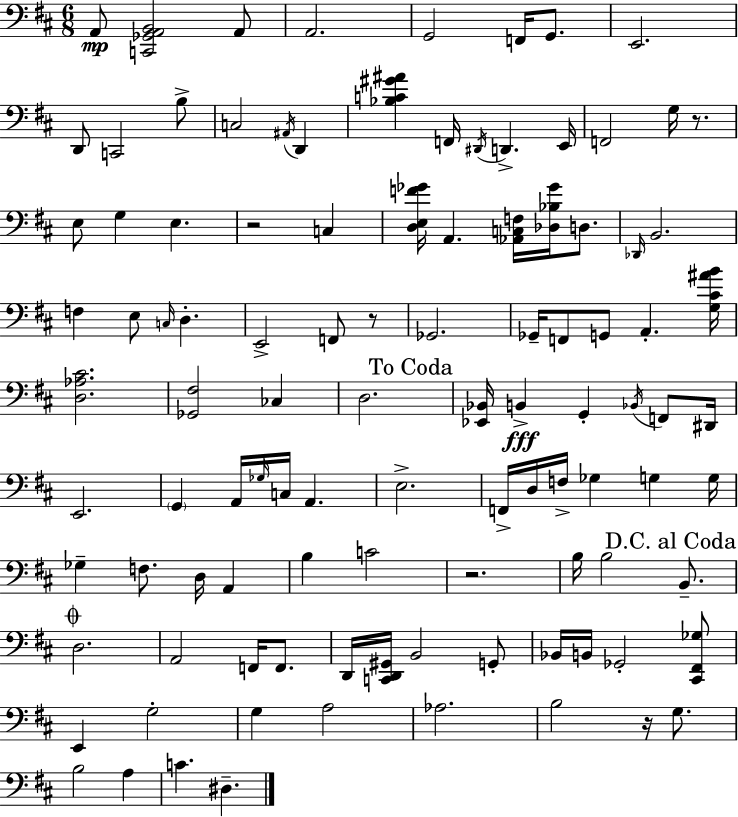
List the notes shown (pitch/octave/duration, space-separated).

A2/e [C2,Gb2,A2,B2]/h A2/e A2/h. G2/h F2/s G2/e. E2/h. D2/e C2/h B3/e C3/h {A#2/s} D2/q [Bb3,C4,G#4,A#4]/q F2/s {D#2/s} D2/q. E2/s F2/h G3/s R/e. E3/e G3/q E3/q. R/h C3/q [D3,E3,F4,Gb4]/s A2/q. [Ab2,C3,F3]/s [Db3,Bb3,Gb4]/s D3/e. {Db2/s} B2/h. F3/q E3/e {C3/s} D3/q. E2/h F2/e R/e Gb2/h. Gb2/s F2/e G2/e A2/q. [G3,C#4,A#4,B4]/s [D3,Ab3,C#4]/h. [Gb2,F#3]/h Cb3/q D3/h. [Eb2,Bb2]/s B2/q G2/q {Bb2/s} F2/e D#2/s E2/h. G2/q A2/s {Gb3/s} C3/s A2/q. E3/h. F2/s D3/s F3/s Gb3/q G3/q G3/s Gb3/q F3/e. D3/s A2/q B3/q C4/h R/h. B3/s B3/h B2/e. D3/h. A2/h F2/s F2/e. D2/s [C2,D2,G#2]/s B2/h G2/e Bb2/s B2/s Gb2/h [C#2,F#2,Gb3]/e E2/q G3/h G3/q A3/h Ab3/h. B3/h R/s G3/e. B3/h A3/q C4/q. D#3/q.